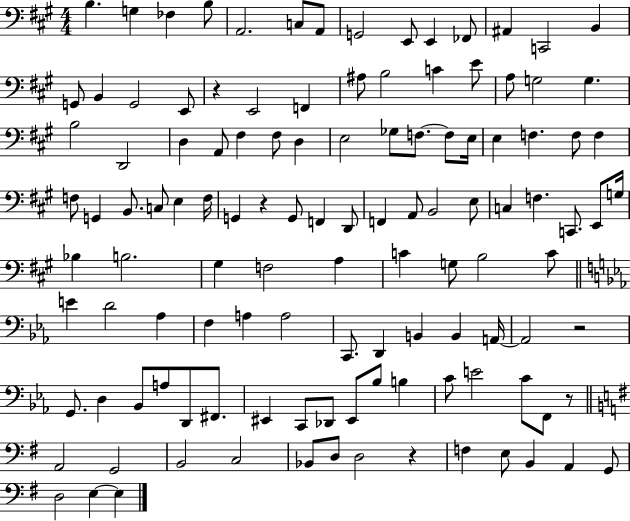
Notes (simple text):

B3/q. G3/q Fb3/q B3/e A2/h. C3/e A2/e G2/h E2/e E2/q Fb2/e A#2/q C2/h B2/q G2/e B2/q G2/h E2/e R/q E2/h F2/q A#3/e B3/h C4/q E4/e A3/e G3/h G3/q. B3/h D2/h D3/q A2/e F#3/q F#3/e D3/q E3/h Gb3/e F3/e. F3/e E3/s E3/q F3/q. F3/e F3/q F3/e G2/q B2/e. C3/e E3/q F3/s G2/q R/q G2/e F2/q D2/e F2/q A2/e B2/h E3/e C3/q F3/q. C2/e. E2/e G3/s Bb3/q B3/h. G#3/q F3/h A3/q C4/q G3/e B3/h C4/e E4/q D4/h Ab3/q F3/q A3/q A3/h C2/e. D2/q B2/q B2/q A2/s A2/h R/h G2/e. D3/q Bb2/e A3/e D2/e F#2/e. E#2/q C2/e Db2/e E#2/e Bb3/e B3/q C4/e E4/h C4/e F2/e R/e A2/h G2/h B2/h C3/h Bb2/e D3/e D3/h R/q F3/q E3/e B2/q A2/q G2/e D3/h E3/q E3/q